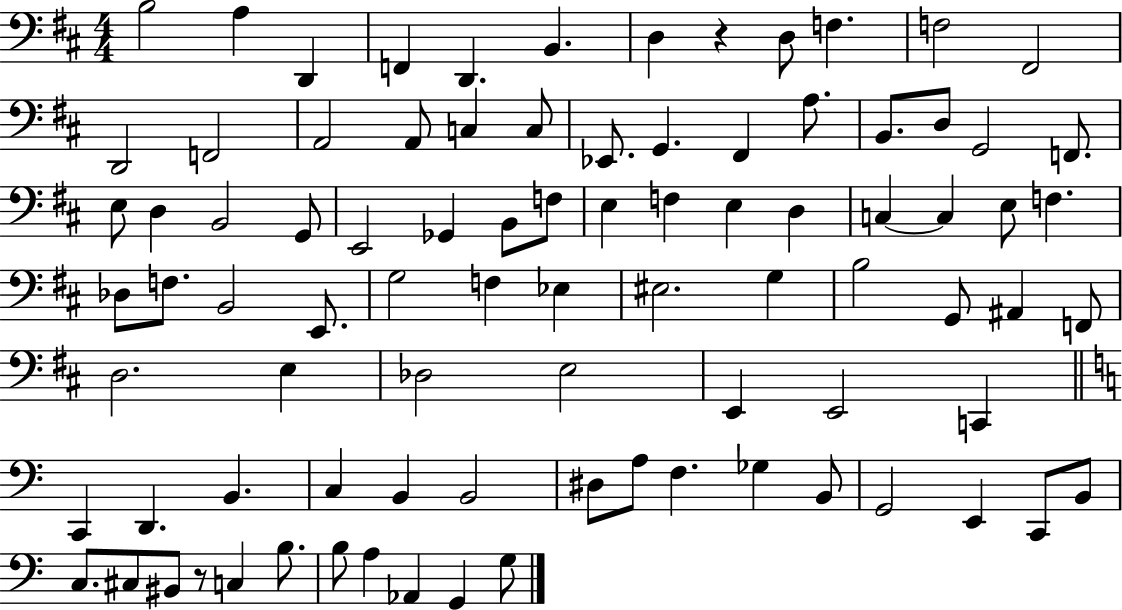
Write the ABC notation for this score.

X:1
T:
M:4/4
L:1/8
K:D clef=bass
B,4 A,2 D,,2 | =F,,2 D,,3 B,,3 | D,2 z2 D, =F,3 | =F,4 ^F,,4 |
D,,4 =F,,4 | A,,4 A,, =C,2 =C, | _E,,3/2 G,,3 F,,2 A,3/2 | B,,3/2 D, G,,4 =F,,3/2 |
E, D,2 B,,4 G,, | E,,4 _G,,2 B,, =F, | E,2 =F,2 E,2 D,2 | =C,2- =C,2 E, =F,3 |
_D, =F,3/2 B,,4 E,,3/2 | G,4 =F,2 _E,2 | ^E,6 G,2 | B,4 G,, ^A,,2 =F,, |
D,6 E,2 | _D,4 E,4 | E,,2 E,,4 =C,,2 ||
K:Am clef=bass
C,,2 D,,3 B,,3 | C,2 B,,2 B,,4 | ^D, A, F,3 _G,2 B,, | G,,4 E,,2 C,, B,, |
C,3/2 ^C, ^B,, z =C,2 =B,3/2 | B, A,2 _A,,2 G,,2 G, |]